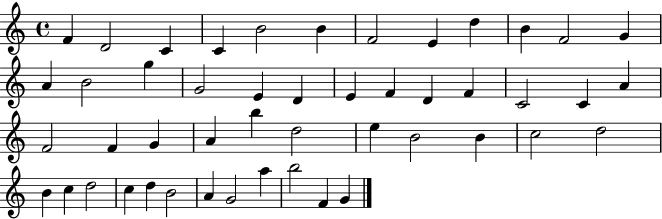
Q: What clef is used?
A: treble